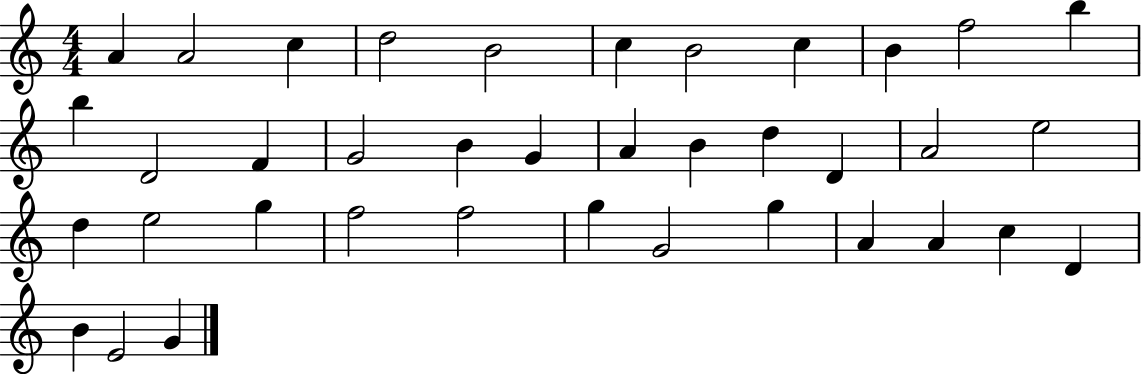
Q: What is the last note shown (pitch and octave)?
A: G4